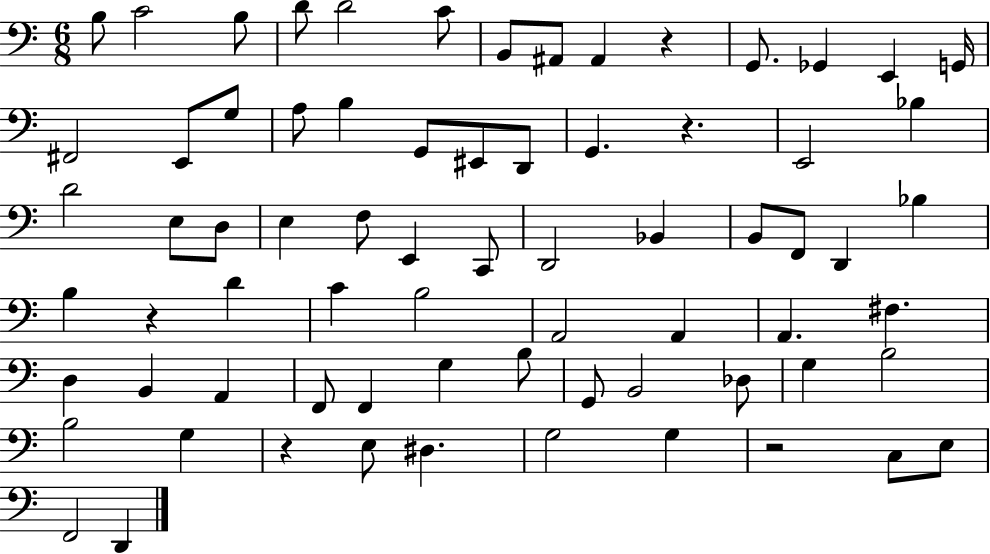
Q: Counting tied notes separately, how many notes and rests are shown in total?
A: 72